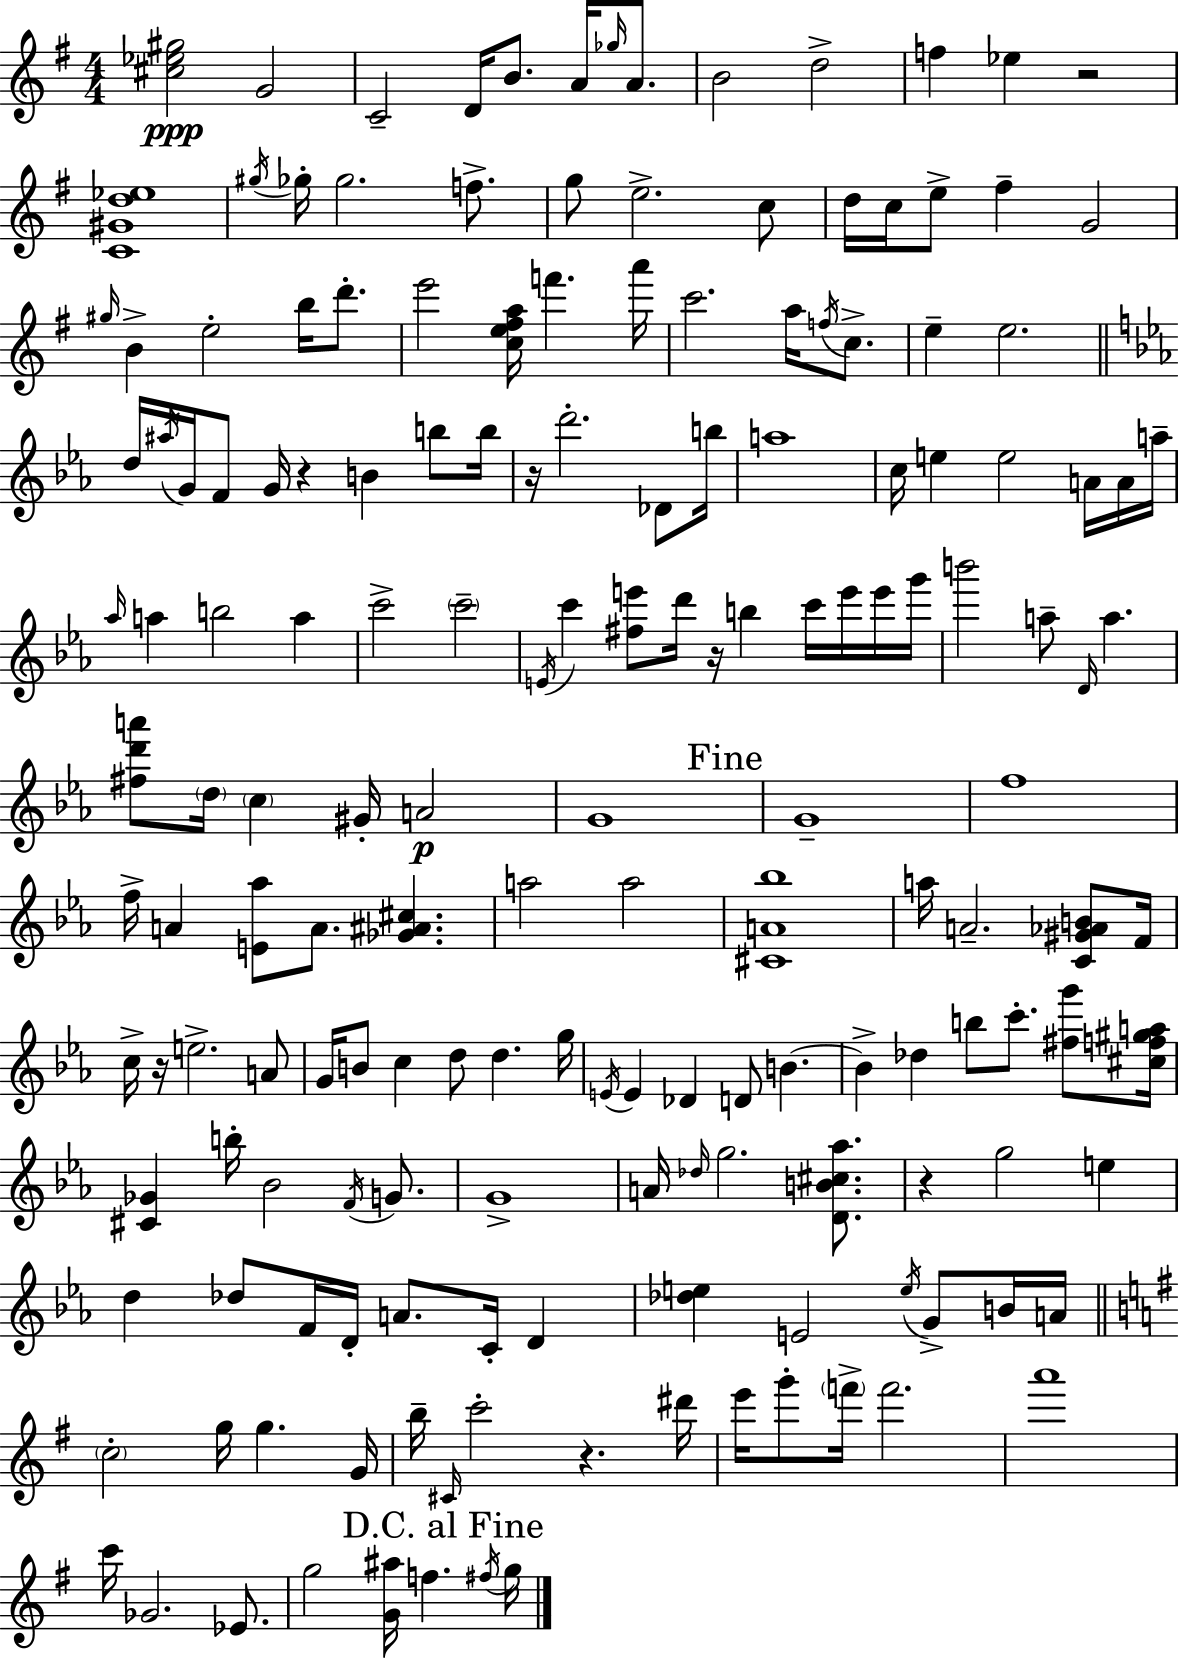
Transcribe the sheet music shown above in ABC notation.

X:1
T:
M:4/4
L:1/8
K:Em
!ppp![^c_e^g]4 =G4 | !tenuto!C4 D/2 B3/2 A/2 {_g/2} A3/2 | B4 !accent!d4 | =f2 _e2 z4 |
[C^Gd_e]8 | {/^g/2} ._g/2 _g6 !accent!=f3/2 | g !accent!e6 c | d/2 c/2 !accent!e !tenuto!f2 G4 |
{^g/2} !accent!B2 .e4 b/2 .d'3/2 | e'4 [cefa]/2 =f'3 a'/2 | c'6 a/2 {/=f/2} !accent!c3/2 | !tenuto!e2 e6 ||
K:Eb
d/2 {/^a/2} G/2 F G/2 z2 =B2 =b =b/2 | z/2 .d'6 _D =b/2 | =a8 | c/2 =e2 =e4 =A/2 =A/2 !tenuto!=a/2 |
{a/2} =a2 =b4 =a2 | !accent!c'4 !tenuto!c'4 | {/=E/2} c'2 [^f=e'] d'/2 z/2 =b2 c'/2 =e'/2 =e'/2 g'/2 | =b'4 !tenuto!=a {D/2} =a3 |
[^fd'=a'] d/2 c2 .^G/2 !p!=A4 | G8 "^Fine"| !tenuto!G8 | f8 |
!accent!f/2 =A2 [=E_a] =A3/2 [_G^A^c]3 | =a4 =a4 | [^C=Ab]8 | =a/2 !tenuto!=A6 [C^G_A=B] F/2 |
!accent!c/2 z/2 !accent!=e6 =A | G/2 =B c2 d d3 g/2 | {/=E/2} =E2 _D2 =D =B3- | !accent!=B2 _d2 =b .c'3/2 [^fg'] [^c=f^g=a]/2 |
[^C_G]2 .=b/2 _B4 {/F/2} =G3/2 | !accent!G8 | =A/2 {_d/2} g6 [=D=B^c_a]3/2 | z2 g4 =e2 |
d2 _d F/2 .=D/2 =A3/2 .C/2 =D2 | [_d=e]2 =E4 {/=e/2} !accent!G =B/2 =A/2 ||
K:Em
.c4 g/2 g3 G/2 | !tenuto!b/2 {^C/2} .=c'4 z3 ^d'/2 | e'/2 .g' !accent!=f'/2 =f'6 | a'8 |
c'/2 _G6 _E3/2 | g4 [G^a]/2 =f3 {/^f/2} g/2 "^D.C. al Fine"|]